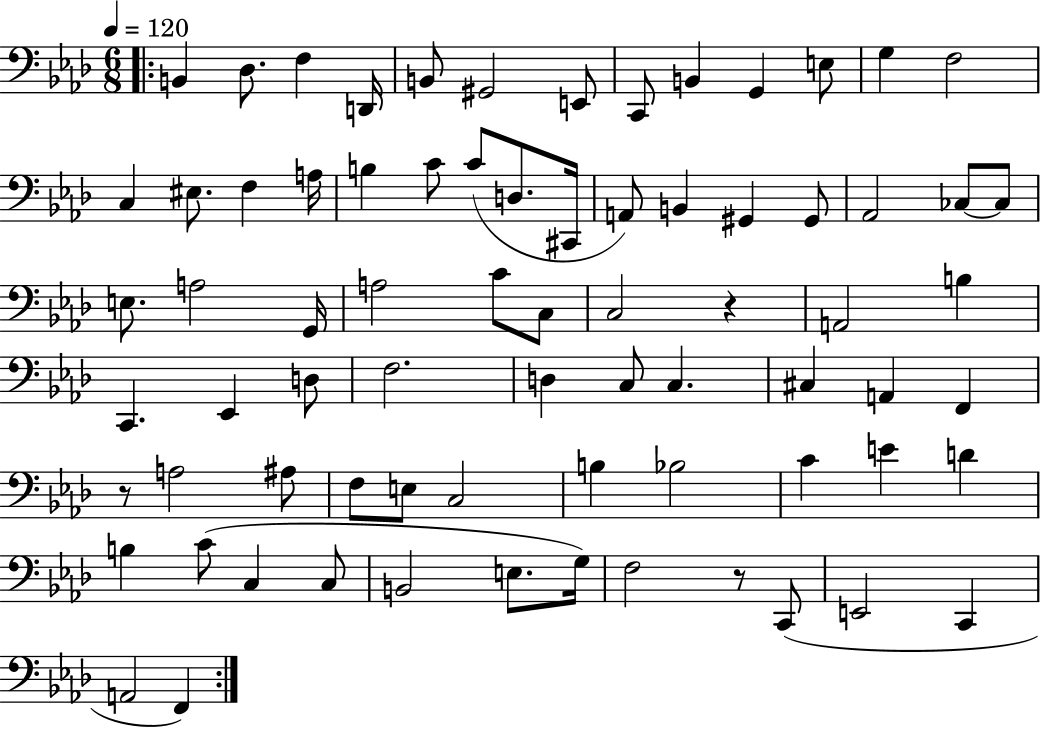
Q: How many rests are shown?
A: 3